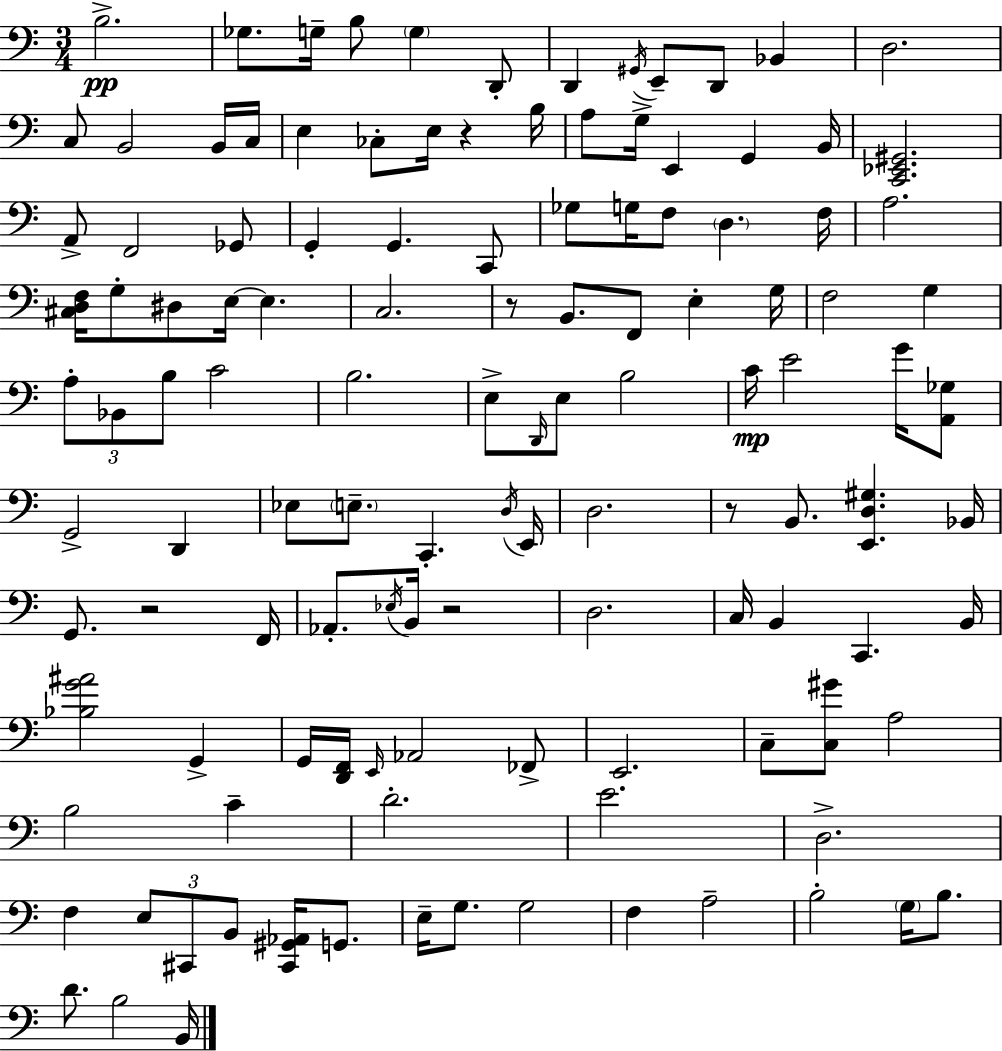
X:1
T:
M:3/4
L:1/8
K:C clef=bass
!pp!!accent!B,6 | _G,3/2 !tenuto!=G,/2 B, =G,2 .D,, | D,,2 {/^G,,/2} !tenuto!E,, D,, _B,,2 | D,6 |
C, B,,4 B,,/2 C,/2 | E,2 ._C, E,/2 z2 B,/2 | A, !accent!G,/2 E,,2 G,,2 B,,/2 | [C,,_E,,^G,,]6 |
!accent!A,, F,,4 _G,, | .G,,2 G,,3 C,, | _G, =G,/2 F, D,3 F,/2 | A,6 |
[^C,D,F,]/2 .G, ^D, E,/2- E,3 | C,6 | z B,,3/2 F,, .E,2 G,/2 | F,4 G,2 |
(3.A, _B,, =B, C4 | B,6 | !accent!E, {D,,/2} E, B,4 | !mp!C/2 E4 G/2 [A,,_G,] |
!accent!G,,4 D,,2 | _E, !tenuto!=E,3/2 .C,,3 {/D,/2} =E,,/2 | D,6 | z B,,3/2 [E,,D,^G,]3 _B,,/2 |
G,,3/2 z4 F,,/2 | ._A,,3/2 {/_E,/2} B,,/2 z4 | D,6 | C,/2 B,,2 C,,3 B,,/2 |
[_B,G^A]4 !accent!G,,2 | G,,/2 [D,,F,,]/2 {E,,/2} _A,,4 !accent!_F,, | E,,6 | !tenuto!C, [C,^G] A,4 |
B,4 !tenuto!C2 | .D6 | E6 | !accent!D,6 |
F,2 (3E, ^C,, B,, [^C,,^G,,_A,,]/2 =G,,3/2 | !tenuto!E,/2 G,3/2 G,4 | F,2 !tenuto!A,4 | .B,4 G,/2 B,3/2 |
D3/2 B,4 B,,/2 |]